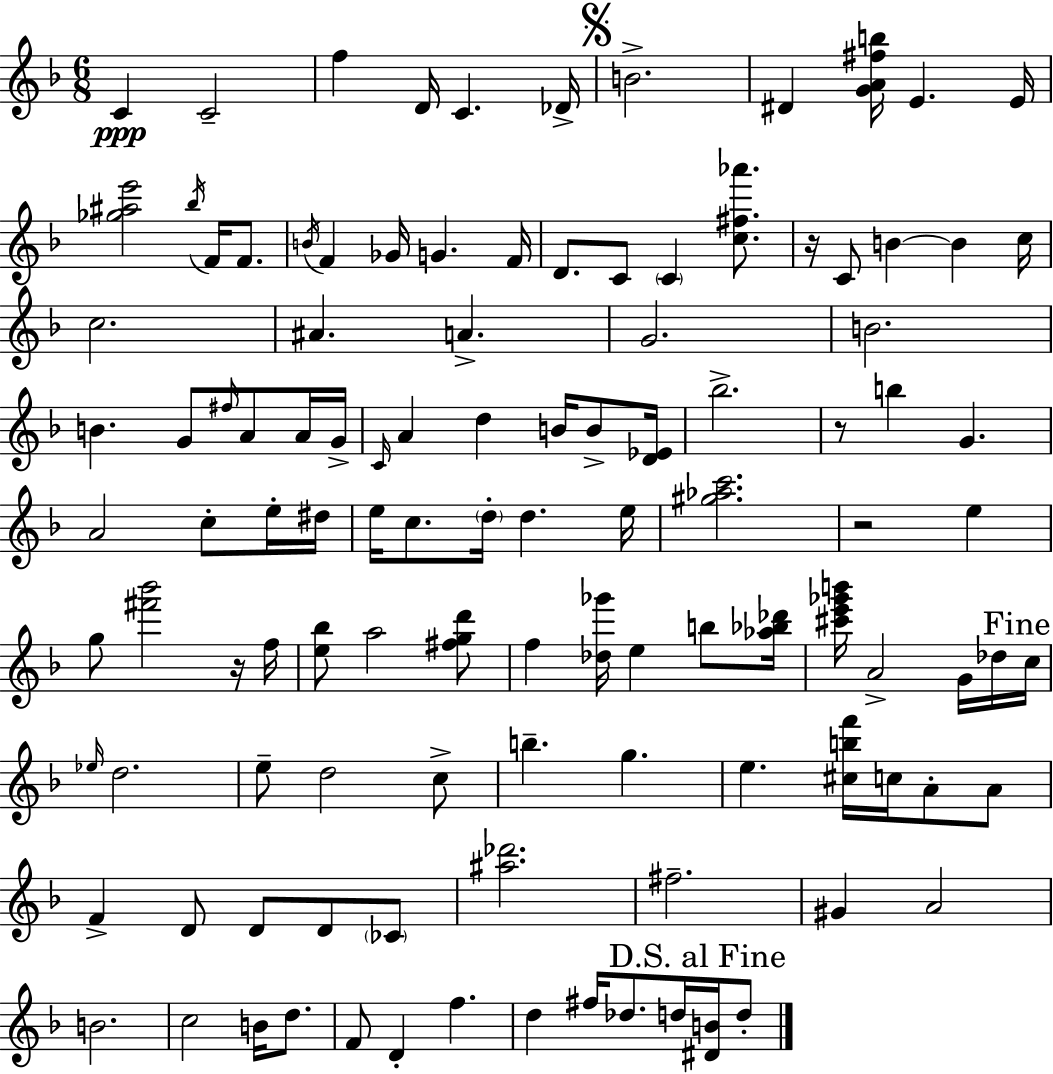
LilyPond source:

{
  \clef treble
  \numericTimeSignature
  \time 6/8
  \key f \major
  c'4\ppp c'2-- | f''4 d'16 c'4. des'16-> | \mark \markup { \musicglyph "scripts.segno" } b'2.-> | dis'4 <g' a' fis'' b''>16 e'4. e'16 | \break <ges'' ais'' e'''>2 \acciaccatura { bes''16 } f'16 f'8. | \acciaccatura { b'16 } f'4 ges'16 g'4. f'16 | d'8. c'8 \parenthesize c'4 <c'' fis'' aes'''>8. | r16 c'8 b'4~ b'4 c''16 | \break c''2. | ais'4. a'4.-> | g'2. | b'2. | \break b'4. g'8 \grace { fis''16 } a'8 a'16 g'16-> | \grace { c'16 } a'4 d''4 b'16 b'8-> <d' ees'>16 | bes''2.-> | r8 b''4 g'4. | \break a'2 c''8-. e''16-. dis''16 | e''16 c''8. \parenthesize d''16-. d''4. e''16 | <gis'' aes'' c'''>2. | r2 e''4 | \break g''8 <fis''' bes'''>2 r16 f''16 | <e'' bes''>8 a''2 <fis'' g'' d'''>8 | f''4 <des'' ges'''>16 e''4 b''8 <aes'' bes'' des'''>16 | <cis''' e''' ges''' b'''>16 a'2-> g'16 des''16 c''16 | \break \once \override Score.RehearsalMark.break-visibility = #begin-of-line-invisible \once \override Score.RehearsalMark.self-alignment-X = #RIGHT \mark "Fine" \grace { ees''16 } d''2. | e''8-- d''2 c''8-> | b''4.-- g''4. | e''4. <cis'' b'' f'''>16 c''16 a'8-. a'8 | \break f'4-> d'8 d'8 d'8 \parenthesize ces'8 | <ais'' des'''>2. | fis''2.-- | gis'4 a'2 | \break b'2. | c''2 b'16 d''8. | f'8 d'4-. f''4. | d''4 fis''16 des''8. d''16 <dis' b'>16 d''8-. | \break \once \override Score.RehearsalMark.break-visibility = #begin-of-line-invisible \once \override Score.RehearsalMark.self-alignment-X = #RIGHT \mark "D.S. al Fine" \bar "|."
}